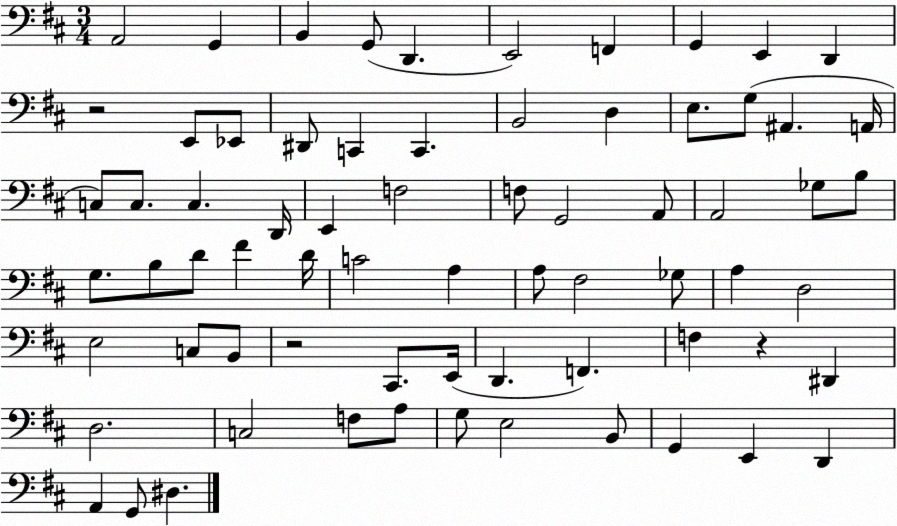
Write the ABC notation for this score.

X:1
T:
M:3/4
L:1/8
K:D clef=bass
A,,4 G,,2 | B,,2 (G,, D,,3 | E,,4) =F,,2 | G,,2 E,,2 D,,2 |
z4 E,, _E,, | ^D,, =C,,2 =C,,3 | B,,4 D,2 | E,3/2 (G, ^A,,3 =A,,/2 |
=C,) =C,3/2 =C,3 D,,/2 | E,,2 =F,4 | =F, G,,4 A,, | A,,4 _G, B, |
G,3/2 B, D F2 D/2 | =C4 A,2 | A, F,4 _G, | A,2 D,4 |
E,4 =C, B,, | z4 C,,3/2 (E,,/2 | D,,3 =F,,3) | =F,2 z2 ^D,,2 |
D,6 | =C,4 =F, A, | G, E,4 B,, | G,,2 E,,2 D,,2 |
A,,2 G,, ^D,3 |]